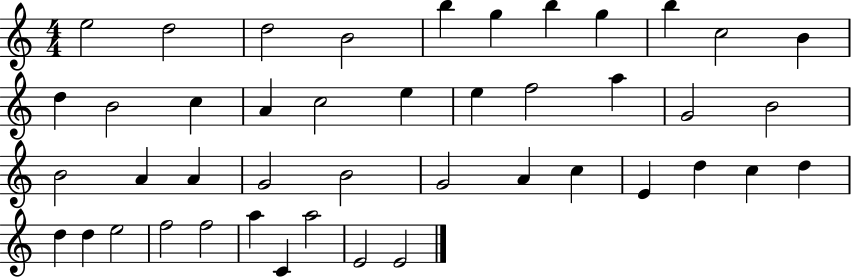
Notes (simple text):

E5/h D5/h D5/h B4/h B5/q G5/q B5/q G5/q B5/q C5/h B4/q D5/q B4/h C5/q A4/q C5/h E5/q E5/q F5/h A5/q G4/h B4/h B4/h A4/q A4/q G4/h B4/h G4/h A4/q C5/q E4/q D5/q C5/q D5/q D5/q D5/q E5/h F5/h F5/h A5/q C4/q A5/h E4/h E4/h